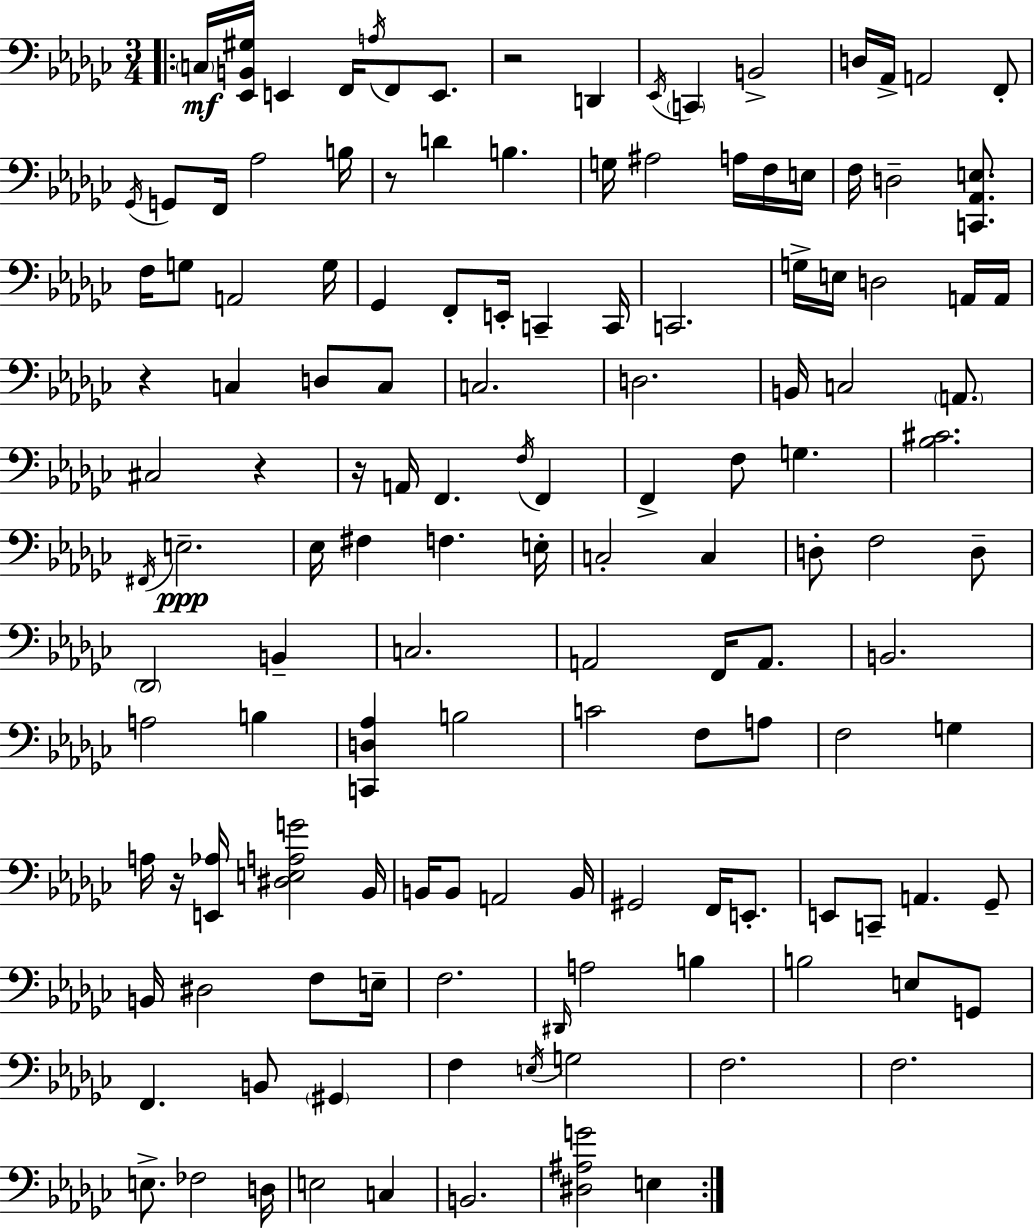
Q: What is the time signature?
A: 3/4